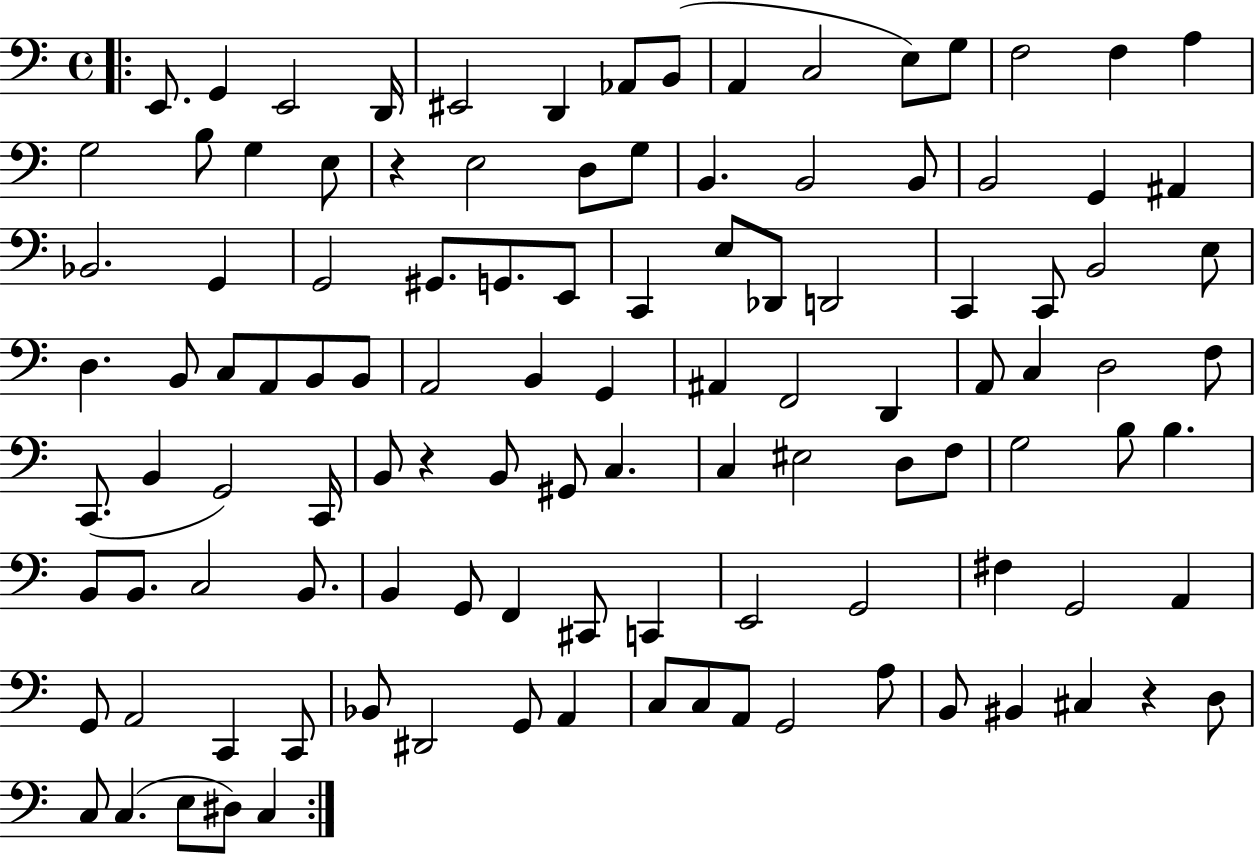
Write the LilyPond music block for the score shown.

{
  \clef bass
  \time 4/4
  \defaultTimeSignature
  \key c \major
  \repeat volta 2 { \bar ".|:" e,8. g,4 e,2 d,16 | eis,2 d,4 aes,8 b,8( | a,4 c2 e8) g8 | f2 f4 a4 | \break g2 b8 g4 e8 | r4 e2 d8 g8 | b,4. b,2 b,8 | b,2 g,4 ais,4 | \break bes,2. g,4 | g,2 gis,8. g,8. e,8 | c,4 e8 des,8 d,2 | c,4 c,8 b,2 e8 | \break d4. b,8 c8 a,8 b,8 b,8 | a,2 b,4 g,4 | ais,4 f,2 d,4 | a,8 c4 d2 f8 | \break c,8.( b,4 g,2) c,16 | b,8 r4 b,8 gis,8 c4. | c4 eis2 d8 f8 | g2 b8 b4. | \break b,8 b,8. c2 b,8. | b,4 g,8 f,4 cis,8 c,4 | e,2 g,2 | fis4 g,2 a,4 | \break g,8 a,2 c,4 c,8 | bes,8 dis,2 g,8 a,4 | c8 c8 a,8 g,2 a8 | b,8 bis,4 cis4 r4 d8 | \break c8 c4.( e8 dis8) c4 | }
}